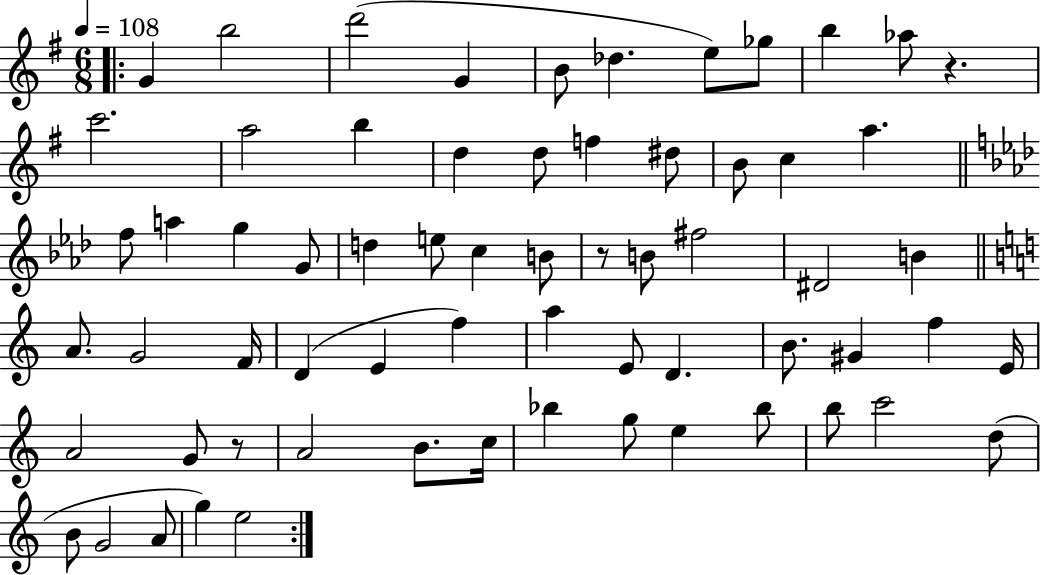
{
  \clef treble
  \numericTimeSignature
  \time 6/8
  \key g \major
  \tempo 4 = 108
  \repeat volta 2 { \bar ".|:" g'4 b''2 | d'''2( g'4 | b'8 des''4. e''8) ges''8 | b''4 aes''8 r4. | \break c'''2. | a''2 b''4 | d''4 d''8 f''4 dis''8 | b'8 c''4 a''4. | \break \bar "||" \break \key aes \major f''8 a''4 g''4 g'8 | d''4 e''8 c''4 b'8 | r8 b'8 fis''2 | dis'2 b'4 | \break \bar "||" \break \key c \major a'8. g'2 f'16 | d'4( e'4 f''4) | a''4 e'8 d'4. | b'8. gis'4 f''4 e'16 | \break a'2 g'8 r8 | a'2 b'8. c''16 | bes''4 g''8 e''4 bes''8 | b''8 c'''2 d''8( | \break b'8 g'2 a'8 | g''4) e''2 | }
}